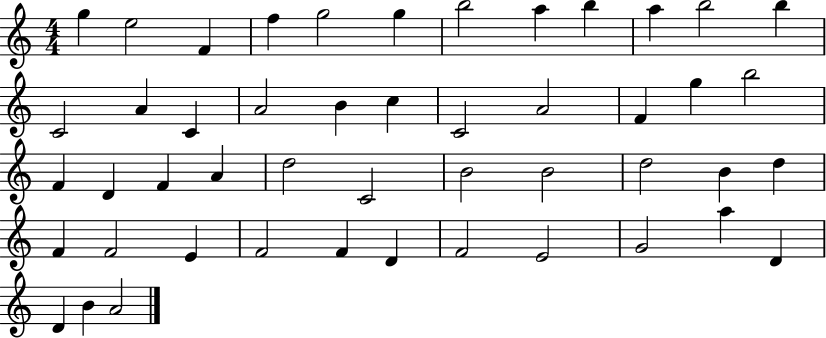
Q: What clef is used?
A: treble